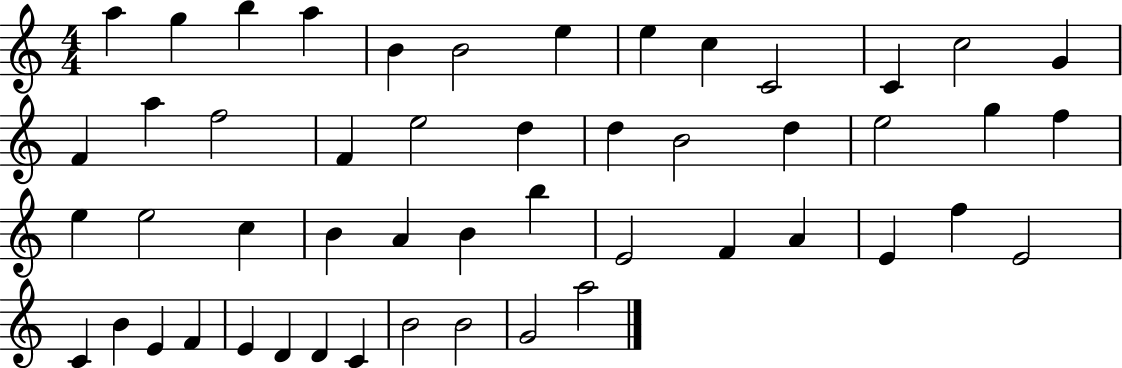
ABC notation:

X:1
T:
M:4/4
L:1/8
K:C
a2 g2 b2 a2 | B2 B4 e2 | e2 c2 C4 | C2 c4 G2 |
F2 a2 f4 | F2 e4 d2 | d2 B4 d2 | e4 g2 f2 |
e2 e4 c2 | B2 A2 B2 b2 | E4 F2 A2 | E2 f2 E4 |
C2 B2 E2 F2 | E2 D2 D2 C2 | B4 B4 | G4 a4 |]